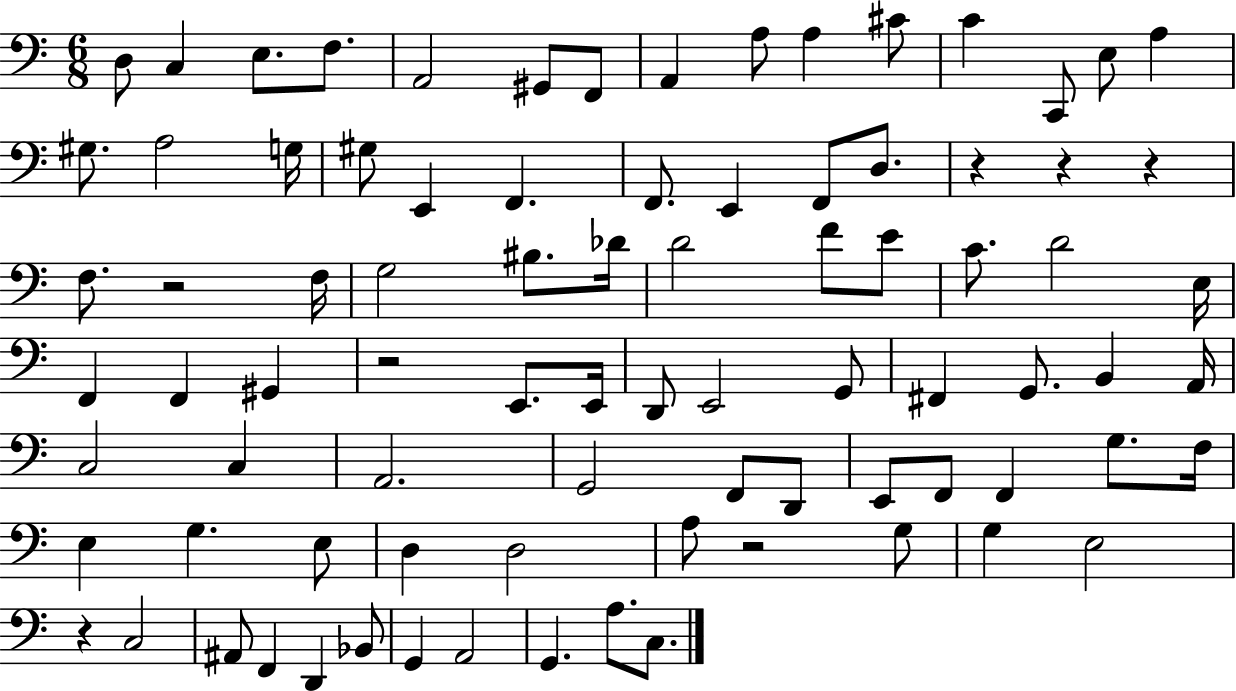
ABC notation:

X:1
T:
M:6/8
L:1/8
K:C clef=bass
D, C,2 E,3/2 F,3/2 | A,,4 ^G,, F,, | A,,2 A, A,2 ^C | C2 C,, E, A,2 |
^G,3/2 A,4 =G,/2 | ^G, E,,2 F,,3 | F,,3/2 E,,2 F,, D,3/2 | z2 z2 z2 |
F,3/2 z4 F,/2 | G,4 ^B,3/2 _D/2 | D4 F E | C3/2 D4 E,/2 |
F,,2 F,,2 ^G,,2 | z4 E,,3/2 E,,/2 | D,, E,,4 G,, | ^F,,2 G,,3/2 B,,2 A,,/2 |
C,4 C,2 | A,,6 | G,,4 F,, D,, | E,, F,, F,,2 G,3/2 F,/2 |
E,2 G,3 E, | D,2 D,4 | A, z4 G, | G,2 E,4 |
z2 C,4 | ^A,, F,,2 D,,2 _B,, | G,,2 A,,4 | G,,3 A,3/2 C,3/2 |]